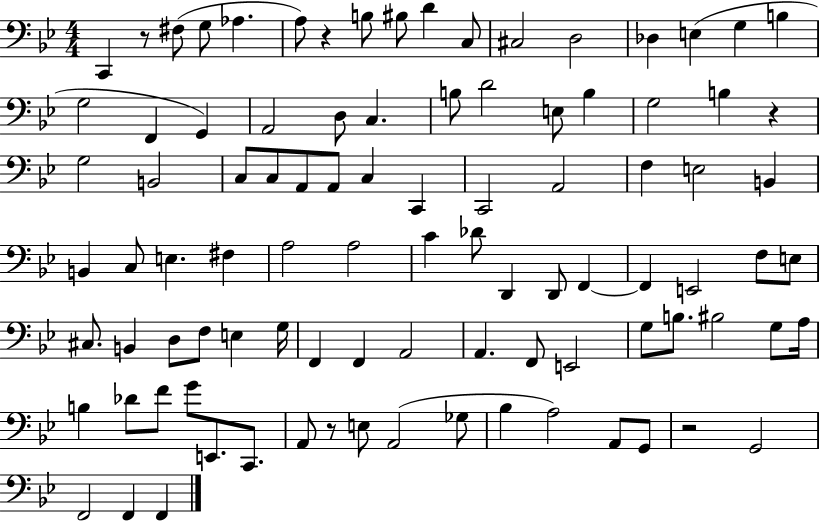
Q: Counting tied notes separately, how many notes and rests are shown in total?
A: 95